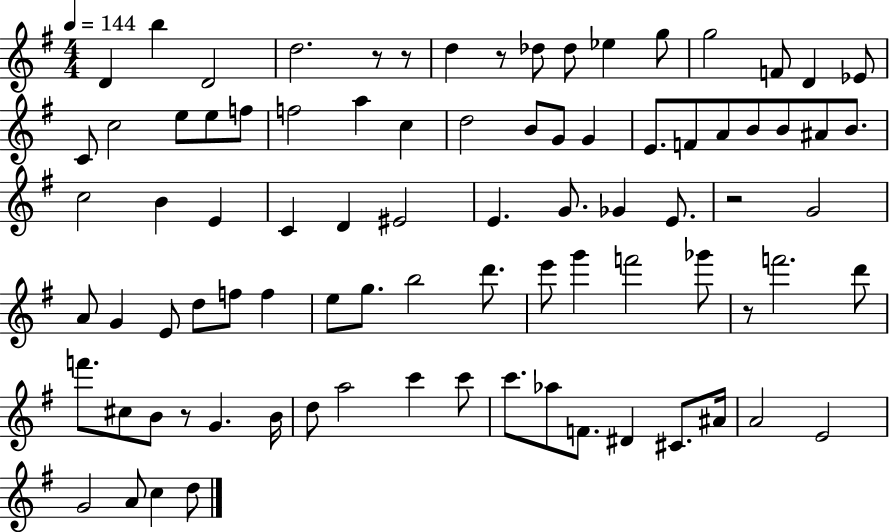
{
  \clef treble
  \numericTimeSignature
  \time 4/4
  \key g \major
  \tempo 4 = 144
  d'4 b''4 d'2 | d''2. r8 r8 | d''4 r8 des''8 des''8 ees''4 g''8 | g''2 f'8 d'4 ees'8 | \break c'8 c''2 e''8 e''8 f''8 | f''2 a''4 c''4 | d''2 b'8 g'8 g'4 | e'8. f'8 a'8 b'8 b'8 ais'8 b'8. | \break c''2 b'4 e'4 | c'4 d'4 eis'2 | e'4. g'8. ges'4 e'8. | r2 g'2 | \break a'8 g'4 e'8 d''8 f''8 f''4 | e''8 g''8. b''2 d'''8. | e'''8 g'''4 f'''2 ges'''8 | r8 f'''2. d'''8 | \break f'''8. cis''8 b'8 r8 g'4. b'16 | d''8 a''2 c'''4 c'''8 | c'''8. aes''8 f'8. dis'4 cis'8. ais'16 | a'2 e'2 | \break g'2 a'8 c''4 d''8 | \bar "|."
}